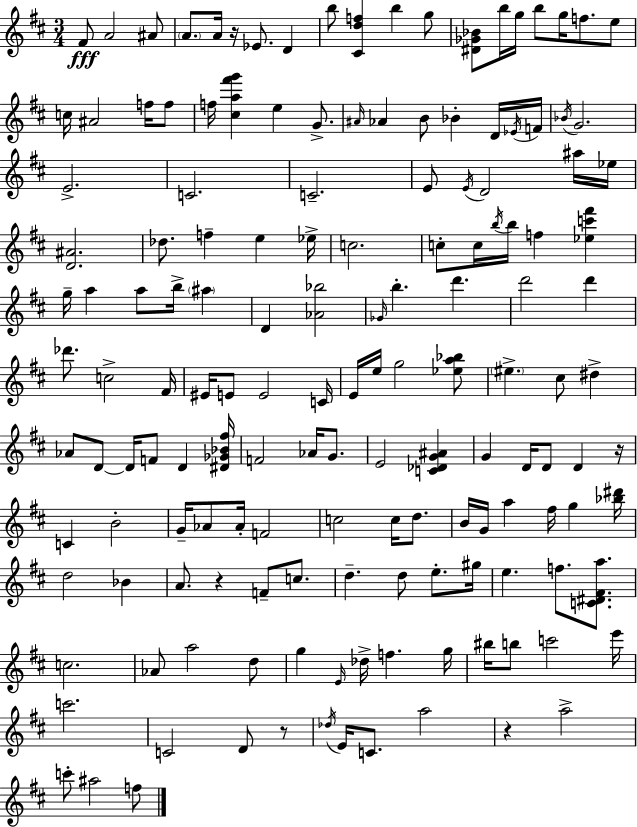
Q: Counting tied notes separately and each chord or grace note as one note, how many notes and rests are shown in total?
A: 152